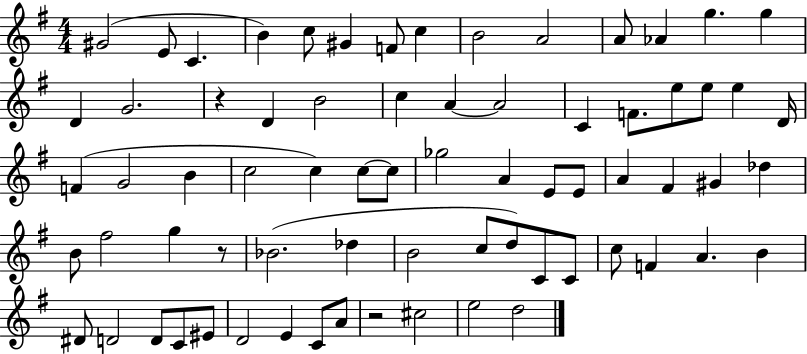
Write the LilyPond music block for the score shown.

{
  \clef treble
  \numericTimeSignature
  \time 4/4
  \key g \major
  gis'2( e'8 c'4. | b'4) c''8 gis'4 f'8 c''4 | b'2 a'2 | a'8 aes'4 g''4. g''4 | \break d'4 g'2. | r4 d'4 b'2 | c''4 a'4~ a'2 | c'4 f'8. e''8 e''8 e''4 d'16 | \break f'4( g'2 b'4 | c''2 c''4) c''8~ c''8 | ges''2 a'4 e'8 e'8 | a'4 fis'4 gis'4 des''4 | \break b'8 fis''2 g''4 r8 | bes'2.( des''4 | b'2 c''8 d''8) c'8 c'8 | c''8 f'4 a'4. b'4 | \break dis'8 d'2 d'8 c'8 eis'8 | d'2 e'4 c'8 a'8 | r2 cis''2 | e''2 d''2 | \break \bar "|."
}